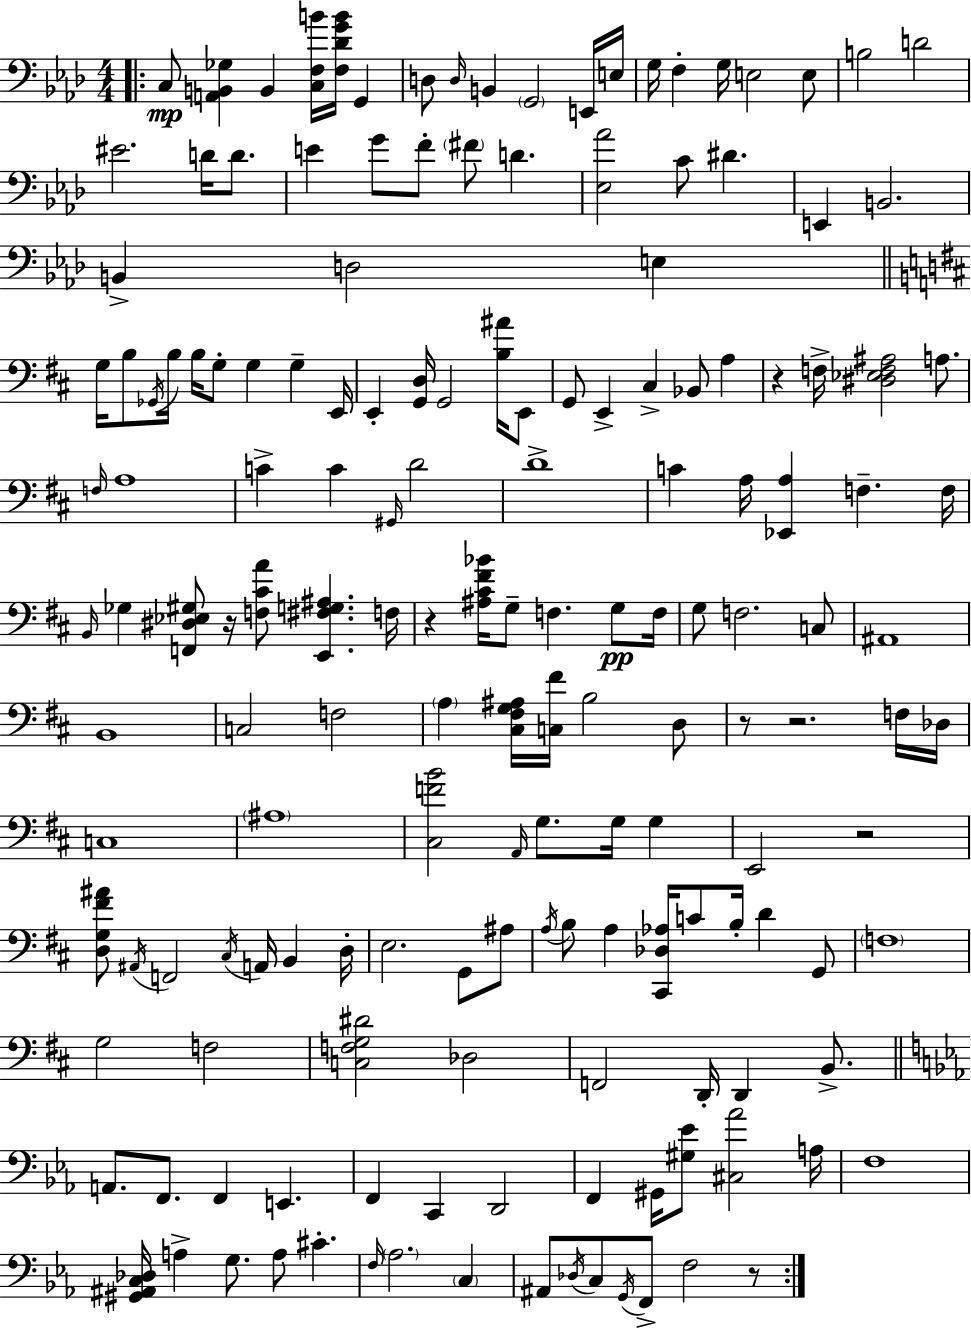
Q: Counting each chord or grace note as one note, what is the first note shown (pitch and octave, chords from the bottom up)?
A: C3